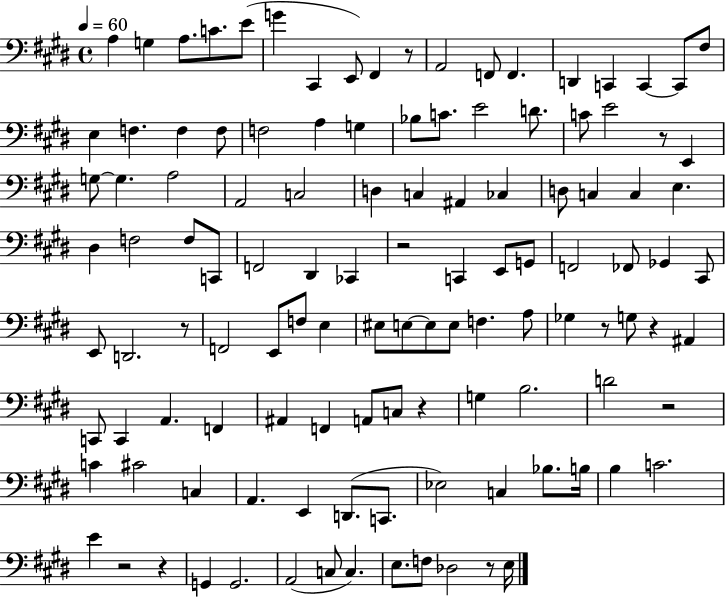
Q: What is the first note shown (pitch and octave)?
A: A3